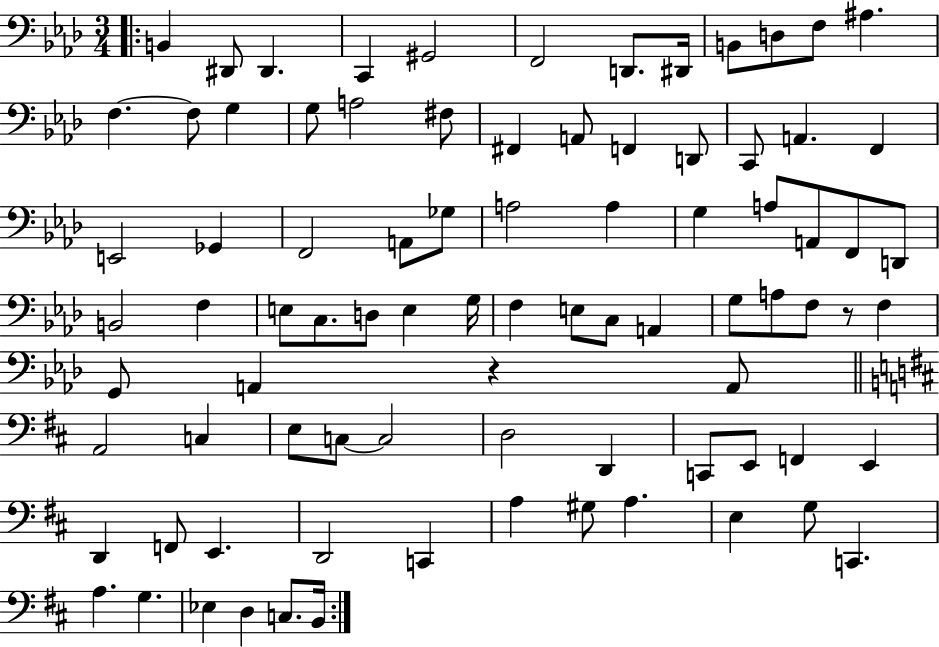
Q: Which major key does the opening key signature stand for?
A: Ab major